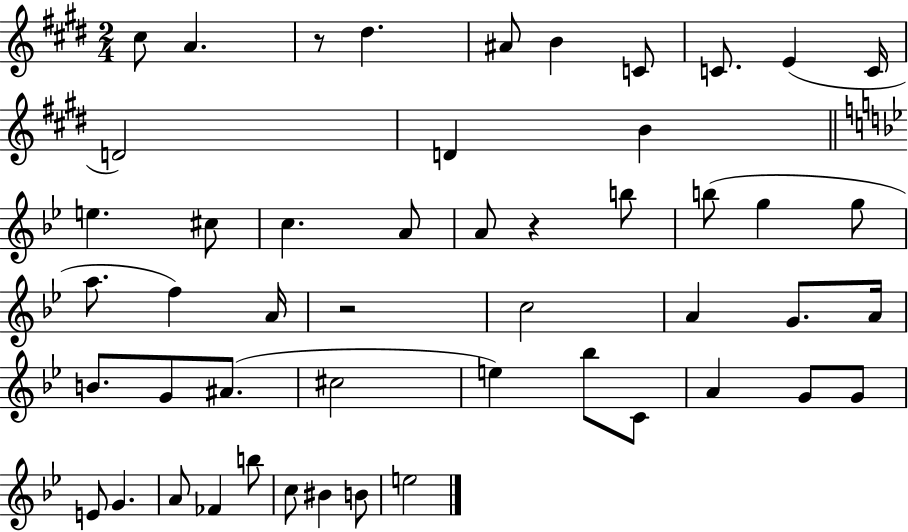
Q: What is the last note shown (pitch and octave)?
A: E5